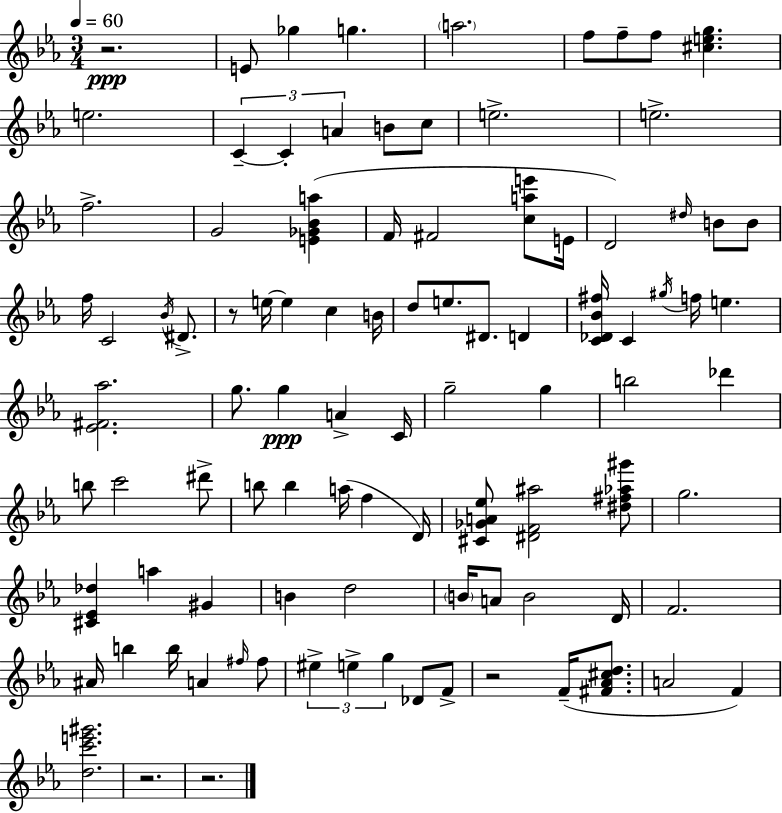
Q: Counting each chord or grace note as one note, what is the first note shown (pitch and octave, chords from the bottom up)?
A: E4